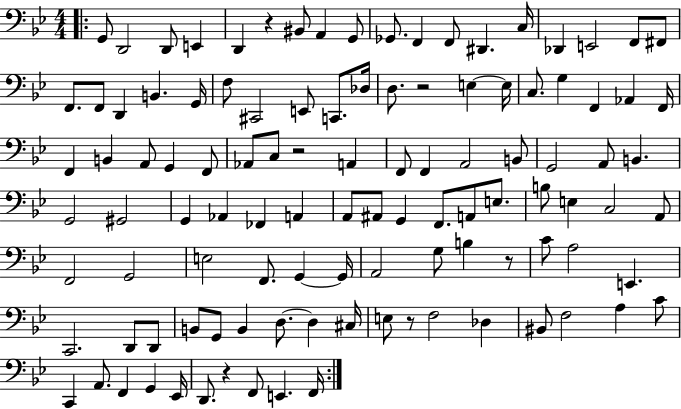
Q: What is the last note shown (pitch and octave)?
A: F2